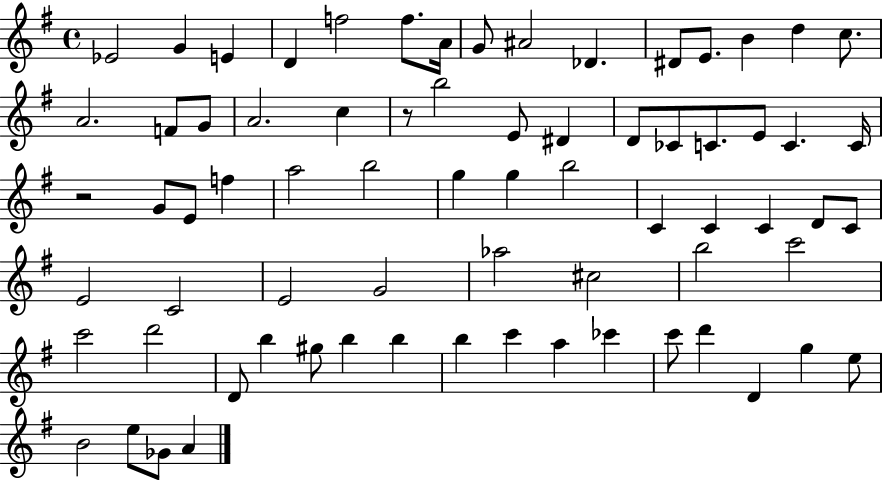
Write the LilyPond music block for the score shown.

{
  \clef treble
  \time 4/4
  \defaultTimeSignature
  \key g \major
  ees'2 g'4 e'4 | d'4 f''2 f''8. a'16 | g'8 ais'2 des'4. | dis'8 e'8. b'4 d''4 c''8. | \break a'2. f'8 g'8 | a'2. c''4 | r8 b''2 e'8 dis'4 | d'8 ces'8 c'8. e'8 c'4. c'16 | \break r2 g'8 e'8 f''4 | a''2 b''2 | g''4 g''4 b''2 | c'4 c'4 c'4 d'8 c'8 | \break e'2 c'2 | e'2 g'2 | aes''2 cis''2 | b''2 c'''2 | \break c'''2 d'''2 | d'8 b''4 gis''8 b''4 b''4 | b''4 c'''4 a''4 ces'''4 | c'''8 d'''4 d'4 g''4 e''8 | \break b'2 e''8 ges'8 a'4 | \bar "|."
}